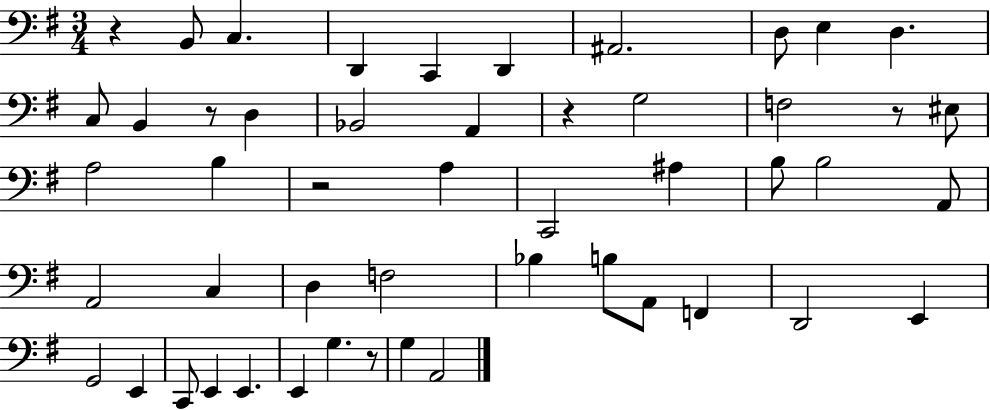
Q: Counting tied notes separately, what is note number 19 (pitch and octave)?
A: B3